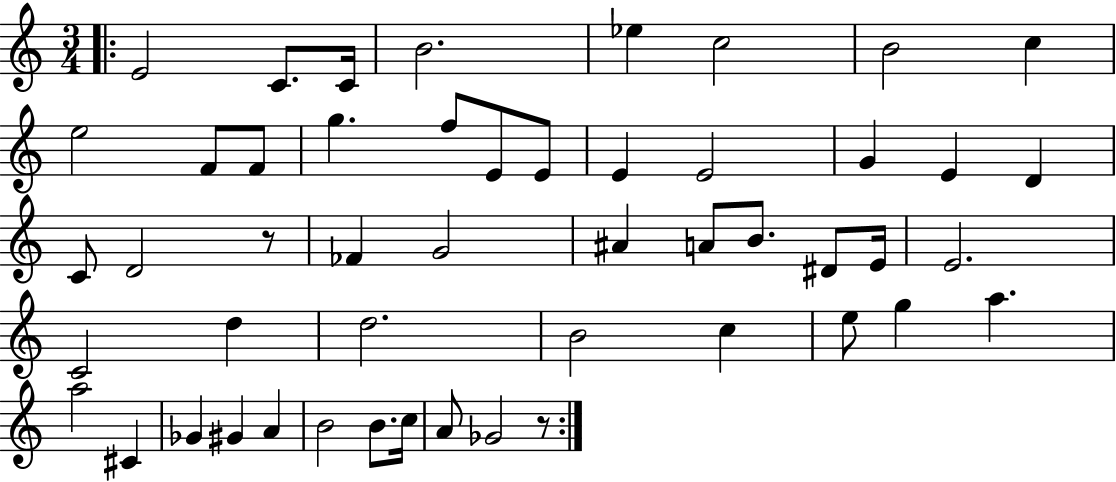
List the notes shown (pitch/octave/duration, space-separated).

E4/h C4/e. C4/s B4/h. Eb5/q C5/h B4/h C5/q E5/h F4/e F4/e G5/q. F5/e E4/e E4/e E4/q E4/h G4/q E4/q D4/q C4/e D4/h R/e Fb4/q G4/h A#4/q A4/e B4/e. D#4/e E4/s E4/h. C4/h D5/q D5/h. B4/h C5/q E5/e G5/q A5/q. A5/h C#4/q Gb4/q G#4/q A4/q B4/h B4/e. C5/s A4/e Gb4/h R/e